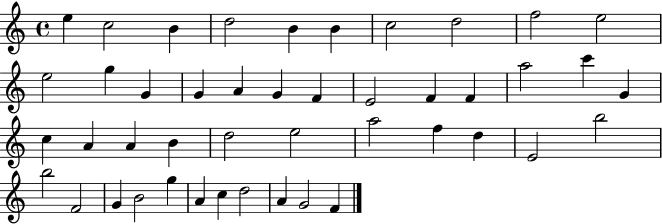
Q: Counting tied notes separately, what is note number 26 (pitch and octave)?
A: A4